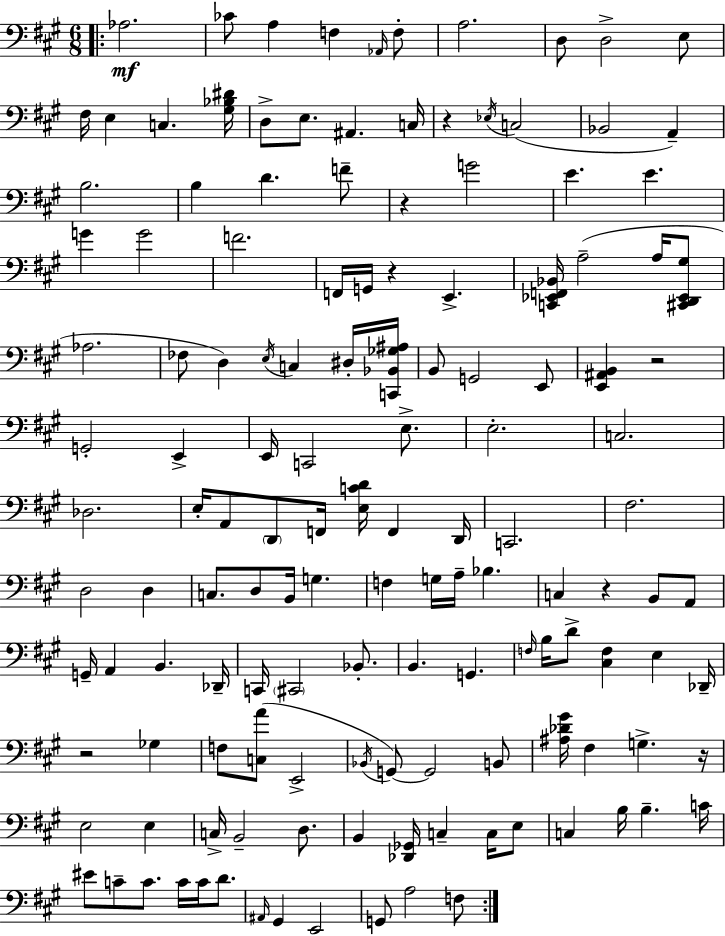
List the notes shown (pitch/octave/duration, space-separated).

Ab3/h. Cb4/e A3/q F3/q {Ab2/s} F3/e A3/h. D3/e D3/h E3/e F#3/s E3/q C3/q. [G#3,Bb3,D#4]/s D3/e E3/e. A#2/q. C3/s R/q {Eb3/s} C3/h Bb2/h A2/q B3/h. B3/q D4/q. F4/e R/q G4/h E4/q. E4/q. G4/q G4/h F4/h. F2/s G2/s R/q E2/q. [C2,Eb2,F2,Bb2]/s A3/h A3/s [C#2,D2,Eb2,G#3]/e Ab3/h. Fb3/e D3/q {E3/s} C3/q D#3/s [C2,Bb2,Gb3,A#3]/s B2/e G2/h E2/e [E2,A#2,B2]/q R/h G2/h E2/q E2/s C2/h E3/e. E3/h. C3/h. Db3/h. E3/s A2/e D2/e F2/s [E3,C4,D4]/s F2/q D2/s C2/h. F#3/h. D3/h D3/q C3/e. D3/e B2/s G3/q. F3/q G3/s A3/s Bb3/q. C3/q R/q B2/e A2/e G2/s A2/q B2/q. Db2/s C2/s C#2/h Bb2/e. B2/q. G2/q. {F3/s} B3/s D4/e [C#3,F3]/q E3/q Db2/s R/h Gb3/q F3/e [C3,A4]/e E2/h {Bb2/s} G2/e G2/h B2/e [A#3,Db4,G#4]/s F#3/q G3/q. R/s E3/h E3/q C3/s B2/h D3/e. B2/q [Db2,Gb2]/s C3/q C3/s E3/e C3/q B3/s B3/q. C4/s E#4/e C4/e C4/e. C4/s C4/s D4/e. {A#2/s} G#2/q E2/h G2/e A3/h F3/e